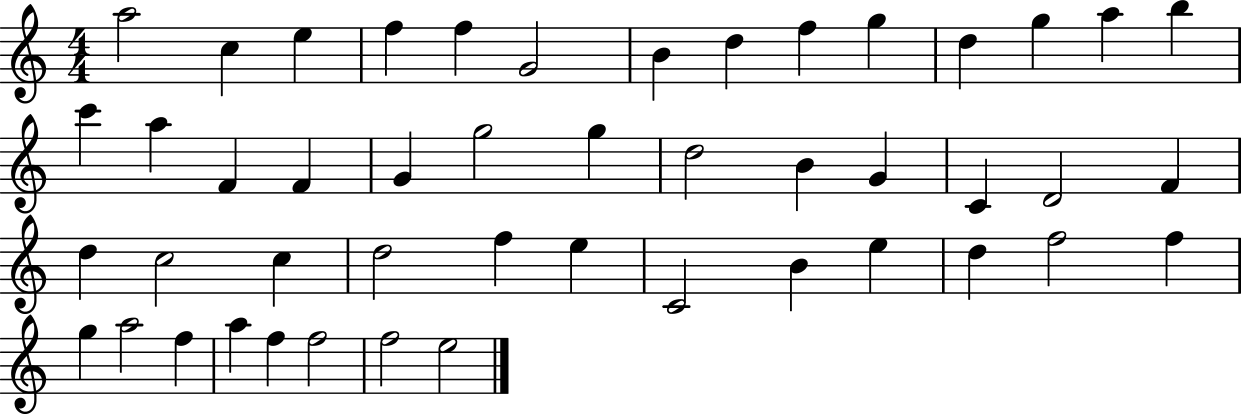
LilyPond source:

{
  \clef treble
  \numericTimeSignature
  \time 4/4
  \key c \major
  a''2 c''4 e''4 | f''4 f''4 g'2 | b'4 d''4 f''4 g''4 | d''4 g''4 a''4 b''4 | \break c'''4 a''4 f'4 f'4 | g'4 g''2 g''4 | d''2 b'4 g'4 | c'4 d'2 f'4 | \break d''4 c''2 c''4 | d''2 f''4 e''4 | c'2 b'4 e''4 | d''4 f''2 f''4 | \break g''4 a''2 f''4 | a''4 f''4 f''2 | f''2 e''2 | \bar "|."
}